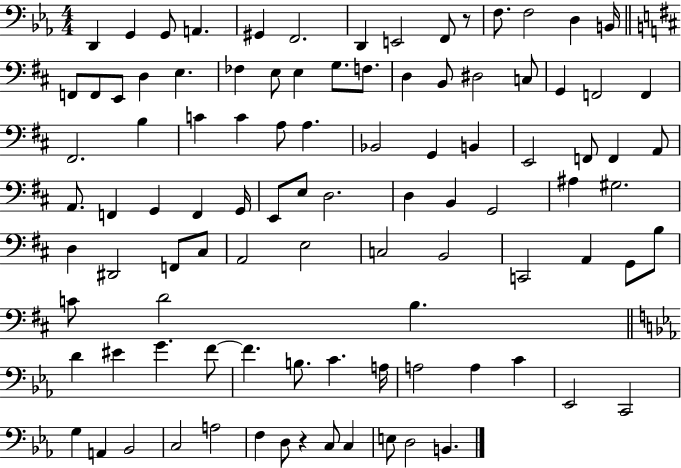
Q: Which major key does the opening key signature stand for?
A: Eb major